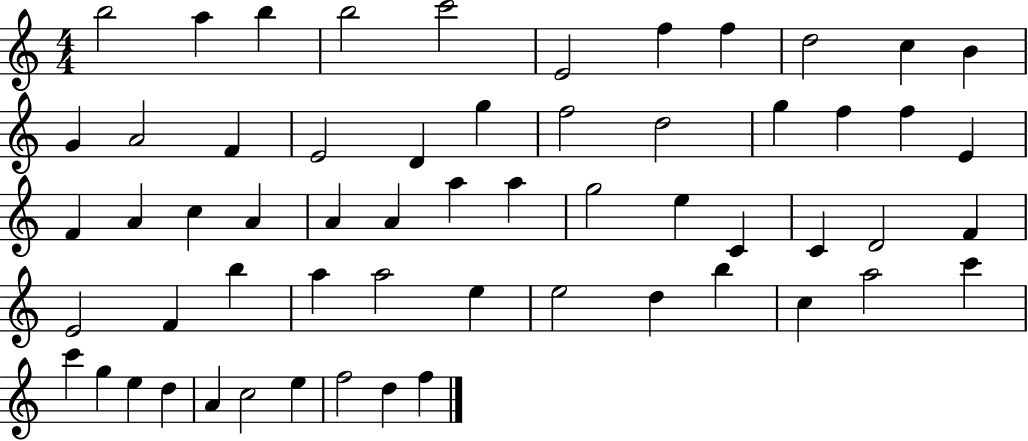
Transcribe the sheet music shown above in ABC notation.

X:1
T:
M:4/4
L:1/8
K:C
b4 a2 b2 | b4 c'4 | E4 f2 f2 | d4 c2 B2 |
G2 A4 F2 | E4 D2 g2 | f4 d4 | g2 f2 f2 E2 |
F2 A2 c2 A2 | A2 A2 a2 a2 | g4 e2 C2 | C2 D4 F2 |
E4 F2 b2 | a2 a4 e2 | e4 d2 b2 | c2 a4 c'2 |
c'2 g2 e2 d2 | A2 c4 e2 | f4 d2 f2 |]